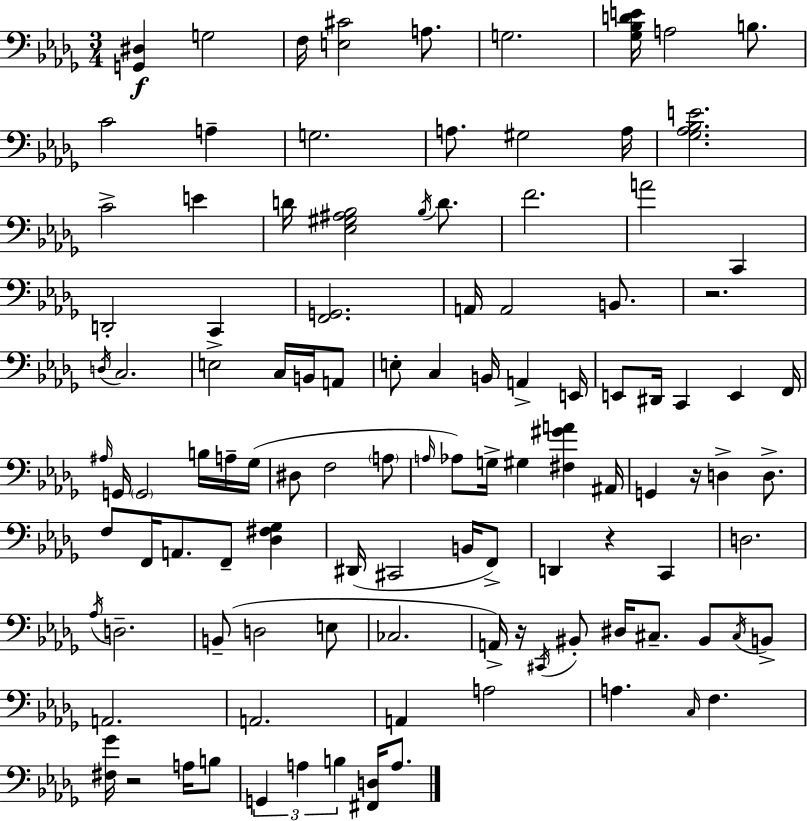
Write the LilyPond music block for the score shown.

{
  \clef bass
  \numericTimeSignature
  \time 3/4
  \key bes \minor
  <g, dis>4\f g2 | f16 <e cis'>2 a8. | g2. | <ges bes d' e'>16 a2 b8. | \break c'2 a4-- | g2. | a8. gis2 a16 | <ges aes bes e'>2. | \break c'2-> e'4 | d'16 <ees gis ais bes>2 \acciaccatura { bes16 } d'8. | f'2. | a'2 c,4 | \break d,2-. c,4 | <f, g,>2. | a,16 a,2 b,8. | r2. | \break \acciaccatura { d16 } c2. | e2-> c16 b,16 a,8 | e8-. c4 b,16 a,4-> e,16 | e,8 dis,16 c,4 e,4 f,16 | \break \grace { ais16 } g,16 \parenthesize g,2 b16 a16-- ges16( | dis8 f2 \parenthesize a8 | \grace { a16 } aes8) g16-> gis4 <fis gis' a'>4 ais,16 | g,4 r16 d4-> d8.-> | \break f8 f,16 a,8. f,8-- <des fis ges>4 | dis,16( cis,2 b,16 f,8->) | d,4 r4 c,4 | d2. | \break \acciaccatura { aes16 } d2.-- | b,8--( d2 e8 | ces2. | a,16->) r16 \acciaccatura { cis,16 } bis,8-. dis16 cis8.-- bis,8 \acciaccatura { cis16 } b,8-> | \break a,2. | a,2. | a,4 a2 | a4. \grace { c16 } f4. | \break <fis ges'>16 r2 a16 b8 | \tuplet 3/2 { g,4 a4 b4 } <fis, d>16 a8. | \bar "|."
}